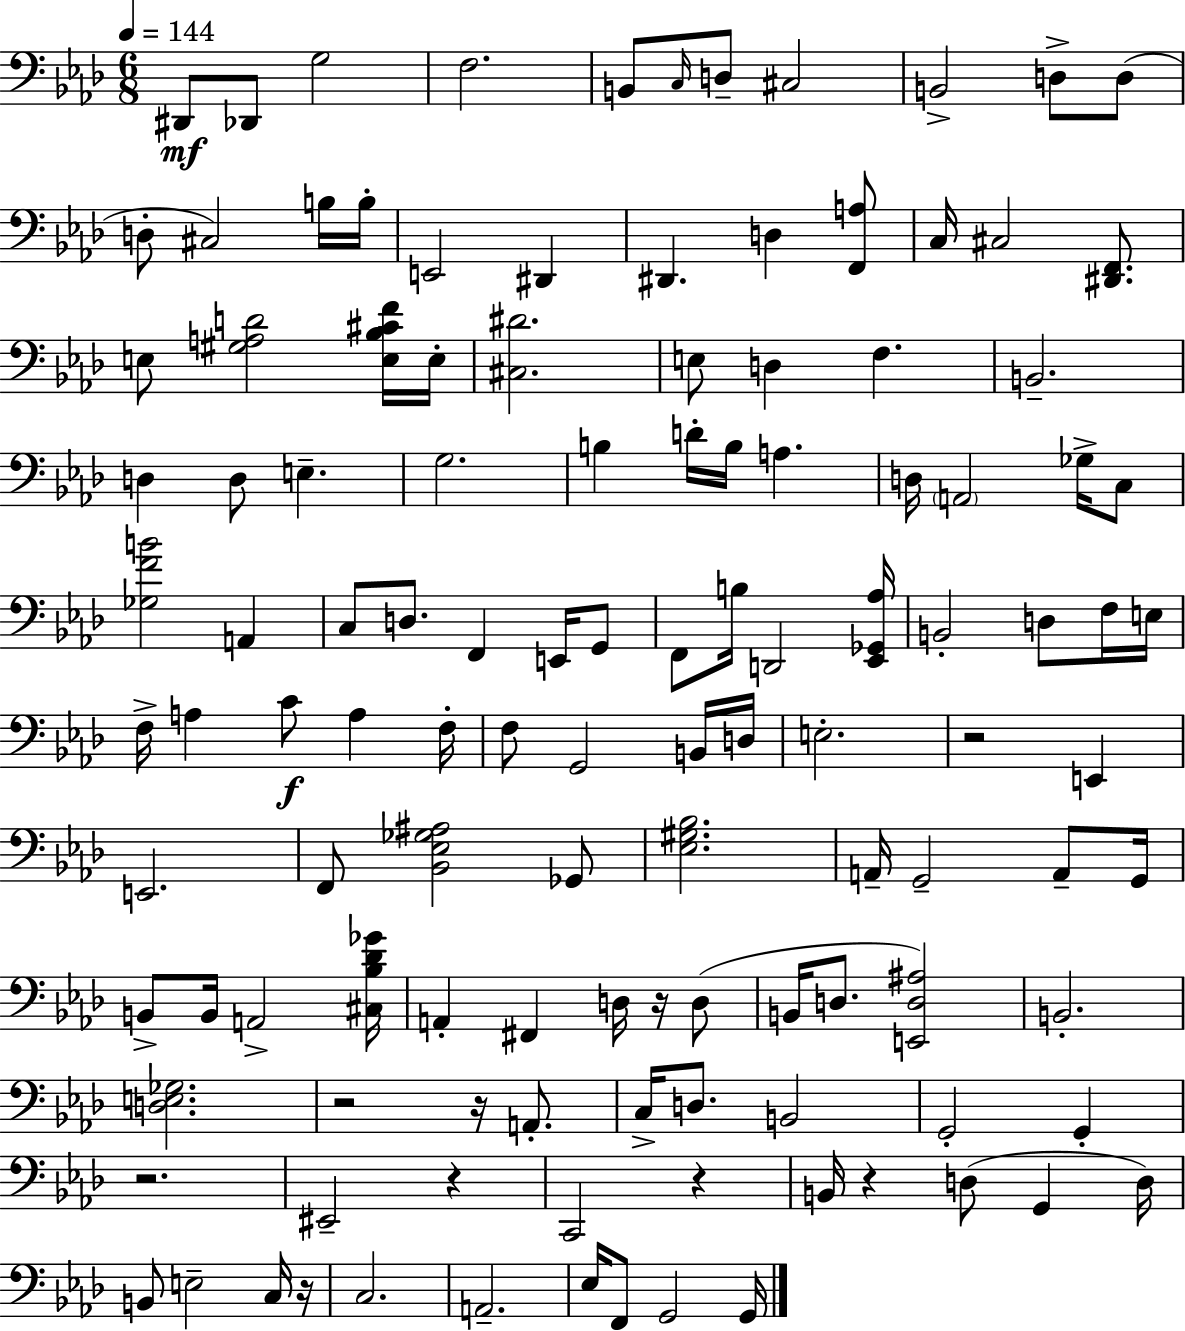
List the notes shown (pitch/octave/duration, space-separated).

D#2/e Db2/e G3/h F3/h. B2/e {C3/s} D3/e C#3/h B2/h D3/e D3/e D3/e C#3/h B3/s B3/s E2/h D#2/q D#2/q. D3/q [F2,A3]/e C3/s C#3/h [D#2,F2]/e. E3/e [G#3,A3,D4]/h [E3,Bb3,C#4,F4]/s E3/s [C#3,D#4]/h. E3/e D3/q F3/q. B2/h. D3/q D3/e E3/q. G3/h. B3/q D4/s B3/s A3/q. D3/s A2/h Gb3/s C3/e [Gb3,F4,B4]/h A2/q C3/e D3/e. F2/q E2/s G2/e F2/e B3/s D2/h [Eb2,Gb2,Ab3]/s B2/h D3/e F3/s E3/s F3/s A3/q C4/e A3/q F3/s F3/e G2/h B2/s D3/s E3/h. R/h E2/q E2/h. F2/e [Bb2,Eb3,Gb3,A#3]/h Gb2/e [Eb3,G#3,Bb3]/h. A2/s G2/h A2/e G2/s B2/e B2/s A2/h [C#3,Bb3,Db4,Gb4]/s A2/q F#2/q D3/s R/s D3/e B2/s D3/e. [E2,D3,A#3]/h B2/h. [D3,E3,Gb3]/h. R/h R/s A2/e. C3/s D3/e. B2/h G2/h G2/q R/h. E#2/h R/q C2/h R/q B2/s R/q D3/e G2/q D3/s B2/e E3/h C3/s R/s C3/h. A2/h. Eb3/s F2/e G2/h G2/s